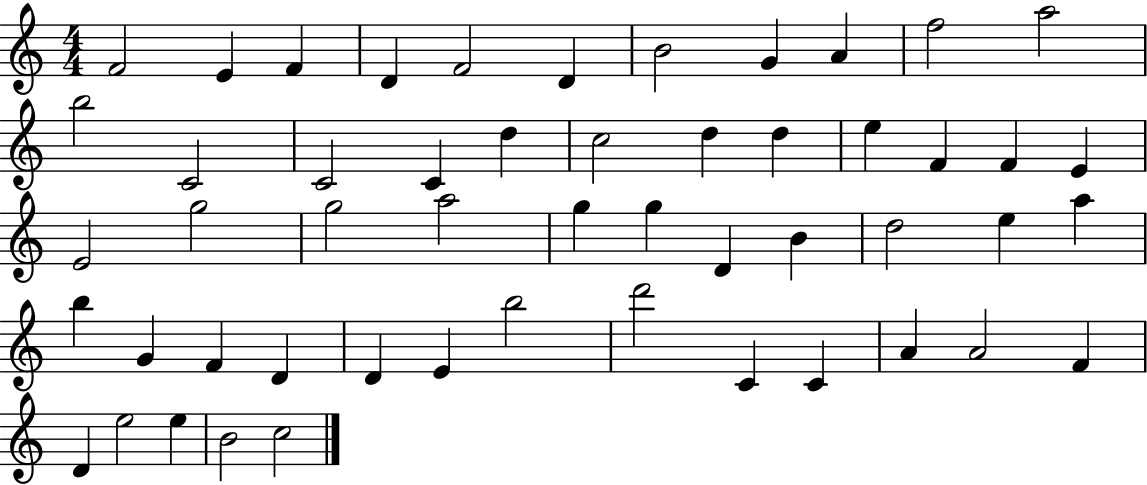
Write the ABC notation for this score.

X:1
T:
M:4/4
L:1/8
K:C
F4 E2 F2 | D2 F4 D2 | B4 G2 A2 | f4 a4 |
b4 C4 | C4 C2 d2 | c4 d2 d2 | e2 F2 F2 E2 |
E4 g4 | g4 a4 | g2 g2 D2 B2 | d4 e2 a2 |
b2 G2 F2 D2 | D2 E2 b4 | d'4 C2 C2 | A2 A4 F2 |
D2 e4 e2 | B4 c4 |]